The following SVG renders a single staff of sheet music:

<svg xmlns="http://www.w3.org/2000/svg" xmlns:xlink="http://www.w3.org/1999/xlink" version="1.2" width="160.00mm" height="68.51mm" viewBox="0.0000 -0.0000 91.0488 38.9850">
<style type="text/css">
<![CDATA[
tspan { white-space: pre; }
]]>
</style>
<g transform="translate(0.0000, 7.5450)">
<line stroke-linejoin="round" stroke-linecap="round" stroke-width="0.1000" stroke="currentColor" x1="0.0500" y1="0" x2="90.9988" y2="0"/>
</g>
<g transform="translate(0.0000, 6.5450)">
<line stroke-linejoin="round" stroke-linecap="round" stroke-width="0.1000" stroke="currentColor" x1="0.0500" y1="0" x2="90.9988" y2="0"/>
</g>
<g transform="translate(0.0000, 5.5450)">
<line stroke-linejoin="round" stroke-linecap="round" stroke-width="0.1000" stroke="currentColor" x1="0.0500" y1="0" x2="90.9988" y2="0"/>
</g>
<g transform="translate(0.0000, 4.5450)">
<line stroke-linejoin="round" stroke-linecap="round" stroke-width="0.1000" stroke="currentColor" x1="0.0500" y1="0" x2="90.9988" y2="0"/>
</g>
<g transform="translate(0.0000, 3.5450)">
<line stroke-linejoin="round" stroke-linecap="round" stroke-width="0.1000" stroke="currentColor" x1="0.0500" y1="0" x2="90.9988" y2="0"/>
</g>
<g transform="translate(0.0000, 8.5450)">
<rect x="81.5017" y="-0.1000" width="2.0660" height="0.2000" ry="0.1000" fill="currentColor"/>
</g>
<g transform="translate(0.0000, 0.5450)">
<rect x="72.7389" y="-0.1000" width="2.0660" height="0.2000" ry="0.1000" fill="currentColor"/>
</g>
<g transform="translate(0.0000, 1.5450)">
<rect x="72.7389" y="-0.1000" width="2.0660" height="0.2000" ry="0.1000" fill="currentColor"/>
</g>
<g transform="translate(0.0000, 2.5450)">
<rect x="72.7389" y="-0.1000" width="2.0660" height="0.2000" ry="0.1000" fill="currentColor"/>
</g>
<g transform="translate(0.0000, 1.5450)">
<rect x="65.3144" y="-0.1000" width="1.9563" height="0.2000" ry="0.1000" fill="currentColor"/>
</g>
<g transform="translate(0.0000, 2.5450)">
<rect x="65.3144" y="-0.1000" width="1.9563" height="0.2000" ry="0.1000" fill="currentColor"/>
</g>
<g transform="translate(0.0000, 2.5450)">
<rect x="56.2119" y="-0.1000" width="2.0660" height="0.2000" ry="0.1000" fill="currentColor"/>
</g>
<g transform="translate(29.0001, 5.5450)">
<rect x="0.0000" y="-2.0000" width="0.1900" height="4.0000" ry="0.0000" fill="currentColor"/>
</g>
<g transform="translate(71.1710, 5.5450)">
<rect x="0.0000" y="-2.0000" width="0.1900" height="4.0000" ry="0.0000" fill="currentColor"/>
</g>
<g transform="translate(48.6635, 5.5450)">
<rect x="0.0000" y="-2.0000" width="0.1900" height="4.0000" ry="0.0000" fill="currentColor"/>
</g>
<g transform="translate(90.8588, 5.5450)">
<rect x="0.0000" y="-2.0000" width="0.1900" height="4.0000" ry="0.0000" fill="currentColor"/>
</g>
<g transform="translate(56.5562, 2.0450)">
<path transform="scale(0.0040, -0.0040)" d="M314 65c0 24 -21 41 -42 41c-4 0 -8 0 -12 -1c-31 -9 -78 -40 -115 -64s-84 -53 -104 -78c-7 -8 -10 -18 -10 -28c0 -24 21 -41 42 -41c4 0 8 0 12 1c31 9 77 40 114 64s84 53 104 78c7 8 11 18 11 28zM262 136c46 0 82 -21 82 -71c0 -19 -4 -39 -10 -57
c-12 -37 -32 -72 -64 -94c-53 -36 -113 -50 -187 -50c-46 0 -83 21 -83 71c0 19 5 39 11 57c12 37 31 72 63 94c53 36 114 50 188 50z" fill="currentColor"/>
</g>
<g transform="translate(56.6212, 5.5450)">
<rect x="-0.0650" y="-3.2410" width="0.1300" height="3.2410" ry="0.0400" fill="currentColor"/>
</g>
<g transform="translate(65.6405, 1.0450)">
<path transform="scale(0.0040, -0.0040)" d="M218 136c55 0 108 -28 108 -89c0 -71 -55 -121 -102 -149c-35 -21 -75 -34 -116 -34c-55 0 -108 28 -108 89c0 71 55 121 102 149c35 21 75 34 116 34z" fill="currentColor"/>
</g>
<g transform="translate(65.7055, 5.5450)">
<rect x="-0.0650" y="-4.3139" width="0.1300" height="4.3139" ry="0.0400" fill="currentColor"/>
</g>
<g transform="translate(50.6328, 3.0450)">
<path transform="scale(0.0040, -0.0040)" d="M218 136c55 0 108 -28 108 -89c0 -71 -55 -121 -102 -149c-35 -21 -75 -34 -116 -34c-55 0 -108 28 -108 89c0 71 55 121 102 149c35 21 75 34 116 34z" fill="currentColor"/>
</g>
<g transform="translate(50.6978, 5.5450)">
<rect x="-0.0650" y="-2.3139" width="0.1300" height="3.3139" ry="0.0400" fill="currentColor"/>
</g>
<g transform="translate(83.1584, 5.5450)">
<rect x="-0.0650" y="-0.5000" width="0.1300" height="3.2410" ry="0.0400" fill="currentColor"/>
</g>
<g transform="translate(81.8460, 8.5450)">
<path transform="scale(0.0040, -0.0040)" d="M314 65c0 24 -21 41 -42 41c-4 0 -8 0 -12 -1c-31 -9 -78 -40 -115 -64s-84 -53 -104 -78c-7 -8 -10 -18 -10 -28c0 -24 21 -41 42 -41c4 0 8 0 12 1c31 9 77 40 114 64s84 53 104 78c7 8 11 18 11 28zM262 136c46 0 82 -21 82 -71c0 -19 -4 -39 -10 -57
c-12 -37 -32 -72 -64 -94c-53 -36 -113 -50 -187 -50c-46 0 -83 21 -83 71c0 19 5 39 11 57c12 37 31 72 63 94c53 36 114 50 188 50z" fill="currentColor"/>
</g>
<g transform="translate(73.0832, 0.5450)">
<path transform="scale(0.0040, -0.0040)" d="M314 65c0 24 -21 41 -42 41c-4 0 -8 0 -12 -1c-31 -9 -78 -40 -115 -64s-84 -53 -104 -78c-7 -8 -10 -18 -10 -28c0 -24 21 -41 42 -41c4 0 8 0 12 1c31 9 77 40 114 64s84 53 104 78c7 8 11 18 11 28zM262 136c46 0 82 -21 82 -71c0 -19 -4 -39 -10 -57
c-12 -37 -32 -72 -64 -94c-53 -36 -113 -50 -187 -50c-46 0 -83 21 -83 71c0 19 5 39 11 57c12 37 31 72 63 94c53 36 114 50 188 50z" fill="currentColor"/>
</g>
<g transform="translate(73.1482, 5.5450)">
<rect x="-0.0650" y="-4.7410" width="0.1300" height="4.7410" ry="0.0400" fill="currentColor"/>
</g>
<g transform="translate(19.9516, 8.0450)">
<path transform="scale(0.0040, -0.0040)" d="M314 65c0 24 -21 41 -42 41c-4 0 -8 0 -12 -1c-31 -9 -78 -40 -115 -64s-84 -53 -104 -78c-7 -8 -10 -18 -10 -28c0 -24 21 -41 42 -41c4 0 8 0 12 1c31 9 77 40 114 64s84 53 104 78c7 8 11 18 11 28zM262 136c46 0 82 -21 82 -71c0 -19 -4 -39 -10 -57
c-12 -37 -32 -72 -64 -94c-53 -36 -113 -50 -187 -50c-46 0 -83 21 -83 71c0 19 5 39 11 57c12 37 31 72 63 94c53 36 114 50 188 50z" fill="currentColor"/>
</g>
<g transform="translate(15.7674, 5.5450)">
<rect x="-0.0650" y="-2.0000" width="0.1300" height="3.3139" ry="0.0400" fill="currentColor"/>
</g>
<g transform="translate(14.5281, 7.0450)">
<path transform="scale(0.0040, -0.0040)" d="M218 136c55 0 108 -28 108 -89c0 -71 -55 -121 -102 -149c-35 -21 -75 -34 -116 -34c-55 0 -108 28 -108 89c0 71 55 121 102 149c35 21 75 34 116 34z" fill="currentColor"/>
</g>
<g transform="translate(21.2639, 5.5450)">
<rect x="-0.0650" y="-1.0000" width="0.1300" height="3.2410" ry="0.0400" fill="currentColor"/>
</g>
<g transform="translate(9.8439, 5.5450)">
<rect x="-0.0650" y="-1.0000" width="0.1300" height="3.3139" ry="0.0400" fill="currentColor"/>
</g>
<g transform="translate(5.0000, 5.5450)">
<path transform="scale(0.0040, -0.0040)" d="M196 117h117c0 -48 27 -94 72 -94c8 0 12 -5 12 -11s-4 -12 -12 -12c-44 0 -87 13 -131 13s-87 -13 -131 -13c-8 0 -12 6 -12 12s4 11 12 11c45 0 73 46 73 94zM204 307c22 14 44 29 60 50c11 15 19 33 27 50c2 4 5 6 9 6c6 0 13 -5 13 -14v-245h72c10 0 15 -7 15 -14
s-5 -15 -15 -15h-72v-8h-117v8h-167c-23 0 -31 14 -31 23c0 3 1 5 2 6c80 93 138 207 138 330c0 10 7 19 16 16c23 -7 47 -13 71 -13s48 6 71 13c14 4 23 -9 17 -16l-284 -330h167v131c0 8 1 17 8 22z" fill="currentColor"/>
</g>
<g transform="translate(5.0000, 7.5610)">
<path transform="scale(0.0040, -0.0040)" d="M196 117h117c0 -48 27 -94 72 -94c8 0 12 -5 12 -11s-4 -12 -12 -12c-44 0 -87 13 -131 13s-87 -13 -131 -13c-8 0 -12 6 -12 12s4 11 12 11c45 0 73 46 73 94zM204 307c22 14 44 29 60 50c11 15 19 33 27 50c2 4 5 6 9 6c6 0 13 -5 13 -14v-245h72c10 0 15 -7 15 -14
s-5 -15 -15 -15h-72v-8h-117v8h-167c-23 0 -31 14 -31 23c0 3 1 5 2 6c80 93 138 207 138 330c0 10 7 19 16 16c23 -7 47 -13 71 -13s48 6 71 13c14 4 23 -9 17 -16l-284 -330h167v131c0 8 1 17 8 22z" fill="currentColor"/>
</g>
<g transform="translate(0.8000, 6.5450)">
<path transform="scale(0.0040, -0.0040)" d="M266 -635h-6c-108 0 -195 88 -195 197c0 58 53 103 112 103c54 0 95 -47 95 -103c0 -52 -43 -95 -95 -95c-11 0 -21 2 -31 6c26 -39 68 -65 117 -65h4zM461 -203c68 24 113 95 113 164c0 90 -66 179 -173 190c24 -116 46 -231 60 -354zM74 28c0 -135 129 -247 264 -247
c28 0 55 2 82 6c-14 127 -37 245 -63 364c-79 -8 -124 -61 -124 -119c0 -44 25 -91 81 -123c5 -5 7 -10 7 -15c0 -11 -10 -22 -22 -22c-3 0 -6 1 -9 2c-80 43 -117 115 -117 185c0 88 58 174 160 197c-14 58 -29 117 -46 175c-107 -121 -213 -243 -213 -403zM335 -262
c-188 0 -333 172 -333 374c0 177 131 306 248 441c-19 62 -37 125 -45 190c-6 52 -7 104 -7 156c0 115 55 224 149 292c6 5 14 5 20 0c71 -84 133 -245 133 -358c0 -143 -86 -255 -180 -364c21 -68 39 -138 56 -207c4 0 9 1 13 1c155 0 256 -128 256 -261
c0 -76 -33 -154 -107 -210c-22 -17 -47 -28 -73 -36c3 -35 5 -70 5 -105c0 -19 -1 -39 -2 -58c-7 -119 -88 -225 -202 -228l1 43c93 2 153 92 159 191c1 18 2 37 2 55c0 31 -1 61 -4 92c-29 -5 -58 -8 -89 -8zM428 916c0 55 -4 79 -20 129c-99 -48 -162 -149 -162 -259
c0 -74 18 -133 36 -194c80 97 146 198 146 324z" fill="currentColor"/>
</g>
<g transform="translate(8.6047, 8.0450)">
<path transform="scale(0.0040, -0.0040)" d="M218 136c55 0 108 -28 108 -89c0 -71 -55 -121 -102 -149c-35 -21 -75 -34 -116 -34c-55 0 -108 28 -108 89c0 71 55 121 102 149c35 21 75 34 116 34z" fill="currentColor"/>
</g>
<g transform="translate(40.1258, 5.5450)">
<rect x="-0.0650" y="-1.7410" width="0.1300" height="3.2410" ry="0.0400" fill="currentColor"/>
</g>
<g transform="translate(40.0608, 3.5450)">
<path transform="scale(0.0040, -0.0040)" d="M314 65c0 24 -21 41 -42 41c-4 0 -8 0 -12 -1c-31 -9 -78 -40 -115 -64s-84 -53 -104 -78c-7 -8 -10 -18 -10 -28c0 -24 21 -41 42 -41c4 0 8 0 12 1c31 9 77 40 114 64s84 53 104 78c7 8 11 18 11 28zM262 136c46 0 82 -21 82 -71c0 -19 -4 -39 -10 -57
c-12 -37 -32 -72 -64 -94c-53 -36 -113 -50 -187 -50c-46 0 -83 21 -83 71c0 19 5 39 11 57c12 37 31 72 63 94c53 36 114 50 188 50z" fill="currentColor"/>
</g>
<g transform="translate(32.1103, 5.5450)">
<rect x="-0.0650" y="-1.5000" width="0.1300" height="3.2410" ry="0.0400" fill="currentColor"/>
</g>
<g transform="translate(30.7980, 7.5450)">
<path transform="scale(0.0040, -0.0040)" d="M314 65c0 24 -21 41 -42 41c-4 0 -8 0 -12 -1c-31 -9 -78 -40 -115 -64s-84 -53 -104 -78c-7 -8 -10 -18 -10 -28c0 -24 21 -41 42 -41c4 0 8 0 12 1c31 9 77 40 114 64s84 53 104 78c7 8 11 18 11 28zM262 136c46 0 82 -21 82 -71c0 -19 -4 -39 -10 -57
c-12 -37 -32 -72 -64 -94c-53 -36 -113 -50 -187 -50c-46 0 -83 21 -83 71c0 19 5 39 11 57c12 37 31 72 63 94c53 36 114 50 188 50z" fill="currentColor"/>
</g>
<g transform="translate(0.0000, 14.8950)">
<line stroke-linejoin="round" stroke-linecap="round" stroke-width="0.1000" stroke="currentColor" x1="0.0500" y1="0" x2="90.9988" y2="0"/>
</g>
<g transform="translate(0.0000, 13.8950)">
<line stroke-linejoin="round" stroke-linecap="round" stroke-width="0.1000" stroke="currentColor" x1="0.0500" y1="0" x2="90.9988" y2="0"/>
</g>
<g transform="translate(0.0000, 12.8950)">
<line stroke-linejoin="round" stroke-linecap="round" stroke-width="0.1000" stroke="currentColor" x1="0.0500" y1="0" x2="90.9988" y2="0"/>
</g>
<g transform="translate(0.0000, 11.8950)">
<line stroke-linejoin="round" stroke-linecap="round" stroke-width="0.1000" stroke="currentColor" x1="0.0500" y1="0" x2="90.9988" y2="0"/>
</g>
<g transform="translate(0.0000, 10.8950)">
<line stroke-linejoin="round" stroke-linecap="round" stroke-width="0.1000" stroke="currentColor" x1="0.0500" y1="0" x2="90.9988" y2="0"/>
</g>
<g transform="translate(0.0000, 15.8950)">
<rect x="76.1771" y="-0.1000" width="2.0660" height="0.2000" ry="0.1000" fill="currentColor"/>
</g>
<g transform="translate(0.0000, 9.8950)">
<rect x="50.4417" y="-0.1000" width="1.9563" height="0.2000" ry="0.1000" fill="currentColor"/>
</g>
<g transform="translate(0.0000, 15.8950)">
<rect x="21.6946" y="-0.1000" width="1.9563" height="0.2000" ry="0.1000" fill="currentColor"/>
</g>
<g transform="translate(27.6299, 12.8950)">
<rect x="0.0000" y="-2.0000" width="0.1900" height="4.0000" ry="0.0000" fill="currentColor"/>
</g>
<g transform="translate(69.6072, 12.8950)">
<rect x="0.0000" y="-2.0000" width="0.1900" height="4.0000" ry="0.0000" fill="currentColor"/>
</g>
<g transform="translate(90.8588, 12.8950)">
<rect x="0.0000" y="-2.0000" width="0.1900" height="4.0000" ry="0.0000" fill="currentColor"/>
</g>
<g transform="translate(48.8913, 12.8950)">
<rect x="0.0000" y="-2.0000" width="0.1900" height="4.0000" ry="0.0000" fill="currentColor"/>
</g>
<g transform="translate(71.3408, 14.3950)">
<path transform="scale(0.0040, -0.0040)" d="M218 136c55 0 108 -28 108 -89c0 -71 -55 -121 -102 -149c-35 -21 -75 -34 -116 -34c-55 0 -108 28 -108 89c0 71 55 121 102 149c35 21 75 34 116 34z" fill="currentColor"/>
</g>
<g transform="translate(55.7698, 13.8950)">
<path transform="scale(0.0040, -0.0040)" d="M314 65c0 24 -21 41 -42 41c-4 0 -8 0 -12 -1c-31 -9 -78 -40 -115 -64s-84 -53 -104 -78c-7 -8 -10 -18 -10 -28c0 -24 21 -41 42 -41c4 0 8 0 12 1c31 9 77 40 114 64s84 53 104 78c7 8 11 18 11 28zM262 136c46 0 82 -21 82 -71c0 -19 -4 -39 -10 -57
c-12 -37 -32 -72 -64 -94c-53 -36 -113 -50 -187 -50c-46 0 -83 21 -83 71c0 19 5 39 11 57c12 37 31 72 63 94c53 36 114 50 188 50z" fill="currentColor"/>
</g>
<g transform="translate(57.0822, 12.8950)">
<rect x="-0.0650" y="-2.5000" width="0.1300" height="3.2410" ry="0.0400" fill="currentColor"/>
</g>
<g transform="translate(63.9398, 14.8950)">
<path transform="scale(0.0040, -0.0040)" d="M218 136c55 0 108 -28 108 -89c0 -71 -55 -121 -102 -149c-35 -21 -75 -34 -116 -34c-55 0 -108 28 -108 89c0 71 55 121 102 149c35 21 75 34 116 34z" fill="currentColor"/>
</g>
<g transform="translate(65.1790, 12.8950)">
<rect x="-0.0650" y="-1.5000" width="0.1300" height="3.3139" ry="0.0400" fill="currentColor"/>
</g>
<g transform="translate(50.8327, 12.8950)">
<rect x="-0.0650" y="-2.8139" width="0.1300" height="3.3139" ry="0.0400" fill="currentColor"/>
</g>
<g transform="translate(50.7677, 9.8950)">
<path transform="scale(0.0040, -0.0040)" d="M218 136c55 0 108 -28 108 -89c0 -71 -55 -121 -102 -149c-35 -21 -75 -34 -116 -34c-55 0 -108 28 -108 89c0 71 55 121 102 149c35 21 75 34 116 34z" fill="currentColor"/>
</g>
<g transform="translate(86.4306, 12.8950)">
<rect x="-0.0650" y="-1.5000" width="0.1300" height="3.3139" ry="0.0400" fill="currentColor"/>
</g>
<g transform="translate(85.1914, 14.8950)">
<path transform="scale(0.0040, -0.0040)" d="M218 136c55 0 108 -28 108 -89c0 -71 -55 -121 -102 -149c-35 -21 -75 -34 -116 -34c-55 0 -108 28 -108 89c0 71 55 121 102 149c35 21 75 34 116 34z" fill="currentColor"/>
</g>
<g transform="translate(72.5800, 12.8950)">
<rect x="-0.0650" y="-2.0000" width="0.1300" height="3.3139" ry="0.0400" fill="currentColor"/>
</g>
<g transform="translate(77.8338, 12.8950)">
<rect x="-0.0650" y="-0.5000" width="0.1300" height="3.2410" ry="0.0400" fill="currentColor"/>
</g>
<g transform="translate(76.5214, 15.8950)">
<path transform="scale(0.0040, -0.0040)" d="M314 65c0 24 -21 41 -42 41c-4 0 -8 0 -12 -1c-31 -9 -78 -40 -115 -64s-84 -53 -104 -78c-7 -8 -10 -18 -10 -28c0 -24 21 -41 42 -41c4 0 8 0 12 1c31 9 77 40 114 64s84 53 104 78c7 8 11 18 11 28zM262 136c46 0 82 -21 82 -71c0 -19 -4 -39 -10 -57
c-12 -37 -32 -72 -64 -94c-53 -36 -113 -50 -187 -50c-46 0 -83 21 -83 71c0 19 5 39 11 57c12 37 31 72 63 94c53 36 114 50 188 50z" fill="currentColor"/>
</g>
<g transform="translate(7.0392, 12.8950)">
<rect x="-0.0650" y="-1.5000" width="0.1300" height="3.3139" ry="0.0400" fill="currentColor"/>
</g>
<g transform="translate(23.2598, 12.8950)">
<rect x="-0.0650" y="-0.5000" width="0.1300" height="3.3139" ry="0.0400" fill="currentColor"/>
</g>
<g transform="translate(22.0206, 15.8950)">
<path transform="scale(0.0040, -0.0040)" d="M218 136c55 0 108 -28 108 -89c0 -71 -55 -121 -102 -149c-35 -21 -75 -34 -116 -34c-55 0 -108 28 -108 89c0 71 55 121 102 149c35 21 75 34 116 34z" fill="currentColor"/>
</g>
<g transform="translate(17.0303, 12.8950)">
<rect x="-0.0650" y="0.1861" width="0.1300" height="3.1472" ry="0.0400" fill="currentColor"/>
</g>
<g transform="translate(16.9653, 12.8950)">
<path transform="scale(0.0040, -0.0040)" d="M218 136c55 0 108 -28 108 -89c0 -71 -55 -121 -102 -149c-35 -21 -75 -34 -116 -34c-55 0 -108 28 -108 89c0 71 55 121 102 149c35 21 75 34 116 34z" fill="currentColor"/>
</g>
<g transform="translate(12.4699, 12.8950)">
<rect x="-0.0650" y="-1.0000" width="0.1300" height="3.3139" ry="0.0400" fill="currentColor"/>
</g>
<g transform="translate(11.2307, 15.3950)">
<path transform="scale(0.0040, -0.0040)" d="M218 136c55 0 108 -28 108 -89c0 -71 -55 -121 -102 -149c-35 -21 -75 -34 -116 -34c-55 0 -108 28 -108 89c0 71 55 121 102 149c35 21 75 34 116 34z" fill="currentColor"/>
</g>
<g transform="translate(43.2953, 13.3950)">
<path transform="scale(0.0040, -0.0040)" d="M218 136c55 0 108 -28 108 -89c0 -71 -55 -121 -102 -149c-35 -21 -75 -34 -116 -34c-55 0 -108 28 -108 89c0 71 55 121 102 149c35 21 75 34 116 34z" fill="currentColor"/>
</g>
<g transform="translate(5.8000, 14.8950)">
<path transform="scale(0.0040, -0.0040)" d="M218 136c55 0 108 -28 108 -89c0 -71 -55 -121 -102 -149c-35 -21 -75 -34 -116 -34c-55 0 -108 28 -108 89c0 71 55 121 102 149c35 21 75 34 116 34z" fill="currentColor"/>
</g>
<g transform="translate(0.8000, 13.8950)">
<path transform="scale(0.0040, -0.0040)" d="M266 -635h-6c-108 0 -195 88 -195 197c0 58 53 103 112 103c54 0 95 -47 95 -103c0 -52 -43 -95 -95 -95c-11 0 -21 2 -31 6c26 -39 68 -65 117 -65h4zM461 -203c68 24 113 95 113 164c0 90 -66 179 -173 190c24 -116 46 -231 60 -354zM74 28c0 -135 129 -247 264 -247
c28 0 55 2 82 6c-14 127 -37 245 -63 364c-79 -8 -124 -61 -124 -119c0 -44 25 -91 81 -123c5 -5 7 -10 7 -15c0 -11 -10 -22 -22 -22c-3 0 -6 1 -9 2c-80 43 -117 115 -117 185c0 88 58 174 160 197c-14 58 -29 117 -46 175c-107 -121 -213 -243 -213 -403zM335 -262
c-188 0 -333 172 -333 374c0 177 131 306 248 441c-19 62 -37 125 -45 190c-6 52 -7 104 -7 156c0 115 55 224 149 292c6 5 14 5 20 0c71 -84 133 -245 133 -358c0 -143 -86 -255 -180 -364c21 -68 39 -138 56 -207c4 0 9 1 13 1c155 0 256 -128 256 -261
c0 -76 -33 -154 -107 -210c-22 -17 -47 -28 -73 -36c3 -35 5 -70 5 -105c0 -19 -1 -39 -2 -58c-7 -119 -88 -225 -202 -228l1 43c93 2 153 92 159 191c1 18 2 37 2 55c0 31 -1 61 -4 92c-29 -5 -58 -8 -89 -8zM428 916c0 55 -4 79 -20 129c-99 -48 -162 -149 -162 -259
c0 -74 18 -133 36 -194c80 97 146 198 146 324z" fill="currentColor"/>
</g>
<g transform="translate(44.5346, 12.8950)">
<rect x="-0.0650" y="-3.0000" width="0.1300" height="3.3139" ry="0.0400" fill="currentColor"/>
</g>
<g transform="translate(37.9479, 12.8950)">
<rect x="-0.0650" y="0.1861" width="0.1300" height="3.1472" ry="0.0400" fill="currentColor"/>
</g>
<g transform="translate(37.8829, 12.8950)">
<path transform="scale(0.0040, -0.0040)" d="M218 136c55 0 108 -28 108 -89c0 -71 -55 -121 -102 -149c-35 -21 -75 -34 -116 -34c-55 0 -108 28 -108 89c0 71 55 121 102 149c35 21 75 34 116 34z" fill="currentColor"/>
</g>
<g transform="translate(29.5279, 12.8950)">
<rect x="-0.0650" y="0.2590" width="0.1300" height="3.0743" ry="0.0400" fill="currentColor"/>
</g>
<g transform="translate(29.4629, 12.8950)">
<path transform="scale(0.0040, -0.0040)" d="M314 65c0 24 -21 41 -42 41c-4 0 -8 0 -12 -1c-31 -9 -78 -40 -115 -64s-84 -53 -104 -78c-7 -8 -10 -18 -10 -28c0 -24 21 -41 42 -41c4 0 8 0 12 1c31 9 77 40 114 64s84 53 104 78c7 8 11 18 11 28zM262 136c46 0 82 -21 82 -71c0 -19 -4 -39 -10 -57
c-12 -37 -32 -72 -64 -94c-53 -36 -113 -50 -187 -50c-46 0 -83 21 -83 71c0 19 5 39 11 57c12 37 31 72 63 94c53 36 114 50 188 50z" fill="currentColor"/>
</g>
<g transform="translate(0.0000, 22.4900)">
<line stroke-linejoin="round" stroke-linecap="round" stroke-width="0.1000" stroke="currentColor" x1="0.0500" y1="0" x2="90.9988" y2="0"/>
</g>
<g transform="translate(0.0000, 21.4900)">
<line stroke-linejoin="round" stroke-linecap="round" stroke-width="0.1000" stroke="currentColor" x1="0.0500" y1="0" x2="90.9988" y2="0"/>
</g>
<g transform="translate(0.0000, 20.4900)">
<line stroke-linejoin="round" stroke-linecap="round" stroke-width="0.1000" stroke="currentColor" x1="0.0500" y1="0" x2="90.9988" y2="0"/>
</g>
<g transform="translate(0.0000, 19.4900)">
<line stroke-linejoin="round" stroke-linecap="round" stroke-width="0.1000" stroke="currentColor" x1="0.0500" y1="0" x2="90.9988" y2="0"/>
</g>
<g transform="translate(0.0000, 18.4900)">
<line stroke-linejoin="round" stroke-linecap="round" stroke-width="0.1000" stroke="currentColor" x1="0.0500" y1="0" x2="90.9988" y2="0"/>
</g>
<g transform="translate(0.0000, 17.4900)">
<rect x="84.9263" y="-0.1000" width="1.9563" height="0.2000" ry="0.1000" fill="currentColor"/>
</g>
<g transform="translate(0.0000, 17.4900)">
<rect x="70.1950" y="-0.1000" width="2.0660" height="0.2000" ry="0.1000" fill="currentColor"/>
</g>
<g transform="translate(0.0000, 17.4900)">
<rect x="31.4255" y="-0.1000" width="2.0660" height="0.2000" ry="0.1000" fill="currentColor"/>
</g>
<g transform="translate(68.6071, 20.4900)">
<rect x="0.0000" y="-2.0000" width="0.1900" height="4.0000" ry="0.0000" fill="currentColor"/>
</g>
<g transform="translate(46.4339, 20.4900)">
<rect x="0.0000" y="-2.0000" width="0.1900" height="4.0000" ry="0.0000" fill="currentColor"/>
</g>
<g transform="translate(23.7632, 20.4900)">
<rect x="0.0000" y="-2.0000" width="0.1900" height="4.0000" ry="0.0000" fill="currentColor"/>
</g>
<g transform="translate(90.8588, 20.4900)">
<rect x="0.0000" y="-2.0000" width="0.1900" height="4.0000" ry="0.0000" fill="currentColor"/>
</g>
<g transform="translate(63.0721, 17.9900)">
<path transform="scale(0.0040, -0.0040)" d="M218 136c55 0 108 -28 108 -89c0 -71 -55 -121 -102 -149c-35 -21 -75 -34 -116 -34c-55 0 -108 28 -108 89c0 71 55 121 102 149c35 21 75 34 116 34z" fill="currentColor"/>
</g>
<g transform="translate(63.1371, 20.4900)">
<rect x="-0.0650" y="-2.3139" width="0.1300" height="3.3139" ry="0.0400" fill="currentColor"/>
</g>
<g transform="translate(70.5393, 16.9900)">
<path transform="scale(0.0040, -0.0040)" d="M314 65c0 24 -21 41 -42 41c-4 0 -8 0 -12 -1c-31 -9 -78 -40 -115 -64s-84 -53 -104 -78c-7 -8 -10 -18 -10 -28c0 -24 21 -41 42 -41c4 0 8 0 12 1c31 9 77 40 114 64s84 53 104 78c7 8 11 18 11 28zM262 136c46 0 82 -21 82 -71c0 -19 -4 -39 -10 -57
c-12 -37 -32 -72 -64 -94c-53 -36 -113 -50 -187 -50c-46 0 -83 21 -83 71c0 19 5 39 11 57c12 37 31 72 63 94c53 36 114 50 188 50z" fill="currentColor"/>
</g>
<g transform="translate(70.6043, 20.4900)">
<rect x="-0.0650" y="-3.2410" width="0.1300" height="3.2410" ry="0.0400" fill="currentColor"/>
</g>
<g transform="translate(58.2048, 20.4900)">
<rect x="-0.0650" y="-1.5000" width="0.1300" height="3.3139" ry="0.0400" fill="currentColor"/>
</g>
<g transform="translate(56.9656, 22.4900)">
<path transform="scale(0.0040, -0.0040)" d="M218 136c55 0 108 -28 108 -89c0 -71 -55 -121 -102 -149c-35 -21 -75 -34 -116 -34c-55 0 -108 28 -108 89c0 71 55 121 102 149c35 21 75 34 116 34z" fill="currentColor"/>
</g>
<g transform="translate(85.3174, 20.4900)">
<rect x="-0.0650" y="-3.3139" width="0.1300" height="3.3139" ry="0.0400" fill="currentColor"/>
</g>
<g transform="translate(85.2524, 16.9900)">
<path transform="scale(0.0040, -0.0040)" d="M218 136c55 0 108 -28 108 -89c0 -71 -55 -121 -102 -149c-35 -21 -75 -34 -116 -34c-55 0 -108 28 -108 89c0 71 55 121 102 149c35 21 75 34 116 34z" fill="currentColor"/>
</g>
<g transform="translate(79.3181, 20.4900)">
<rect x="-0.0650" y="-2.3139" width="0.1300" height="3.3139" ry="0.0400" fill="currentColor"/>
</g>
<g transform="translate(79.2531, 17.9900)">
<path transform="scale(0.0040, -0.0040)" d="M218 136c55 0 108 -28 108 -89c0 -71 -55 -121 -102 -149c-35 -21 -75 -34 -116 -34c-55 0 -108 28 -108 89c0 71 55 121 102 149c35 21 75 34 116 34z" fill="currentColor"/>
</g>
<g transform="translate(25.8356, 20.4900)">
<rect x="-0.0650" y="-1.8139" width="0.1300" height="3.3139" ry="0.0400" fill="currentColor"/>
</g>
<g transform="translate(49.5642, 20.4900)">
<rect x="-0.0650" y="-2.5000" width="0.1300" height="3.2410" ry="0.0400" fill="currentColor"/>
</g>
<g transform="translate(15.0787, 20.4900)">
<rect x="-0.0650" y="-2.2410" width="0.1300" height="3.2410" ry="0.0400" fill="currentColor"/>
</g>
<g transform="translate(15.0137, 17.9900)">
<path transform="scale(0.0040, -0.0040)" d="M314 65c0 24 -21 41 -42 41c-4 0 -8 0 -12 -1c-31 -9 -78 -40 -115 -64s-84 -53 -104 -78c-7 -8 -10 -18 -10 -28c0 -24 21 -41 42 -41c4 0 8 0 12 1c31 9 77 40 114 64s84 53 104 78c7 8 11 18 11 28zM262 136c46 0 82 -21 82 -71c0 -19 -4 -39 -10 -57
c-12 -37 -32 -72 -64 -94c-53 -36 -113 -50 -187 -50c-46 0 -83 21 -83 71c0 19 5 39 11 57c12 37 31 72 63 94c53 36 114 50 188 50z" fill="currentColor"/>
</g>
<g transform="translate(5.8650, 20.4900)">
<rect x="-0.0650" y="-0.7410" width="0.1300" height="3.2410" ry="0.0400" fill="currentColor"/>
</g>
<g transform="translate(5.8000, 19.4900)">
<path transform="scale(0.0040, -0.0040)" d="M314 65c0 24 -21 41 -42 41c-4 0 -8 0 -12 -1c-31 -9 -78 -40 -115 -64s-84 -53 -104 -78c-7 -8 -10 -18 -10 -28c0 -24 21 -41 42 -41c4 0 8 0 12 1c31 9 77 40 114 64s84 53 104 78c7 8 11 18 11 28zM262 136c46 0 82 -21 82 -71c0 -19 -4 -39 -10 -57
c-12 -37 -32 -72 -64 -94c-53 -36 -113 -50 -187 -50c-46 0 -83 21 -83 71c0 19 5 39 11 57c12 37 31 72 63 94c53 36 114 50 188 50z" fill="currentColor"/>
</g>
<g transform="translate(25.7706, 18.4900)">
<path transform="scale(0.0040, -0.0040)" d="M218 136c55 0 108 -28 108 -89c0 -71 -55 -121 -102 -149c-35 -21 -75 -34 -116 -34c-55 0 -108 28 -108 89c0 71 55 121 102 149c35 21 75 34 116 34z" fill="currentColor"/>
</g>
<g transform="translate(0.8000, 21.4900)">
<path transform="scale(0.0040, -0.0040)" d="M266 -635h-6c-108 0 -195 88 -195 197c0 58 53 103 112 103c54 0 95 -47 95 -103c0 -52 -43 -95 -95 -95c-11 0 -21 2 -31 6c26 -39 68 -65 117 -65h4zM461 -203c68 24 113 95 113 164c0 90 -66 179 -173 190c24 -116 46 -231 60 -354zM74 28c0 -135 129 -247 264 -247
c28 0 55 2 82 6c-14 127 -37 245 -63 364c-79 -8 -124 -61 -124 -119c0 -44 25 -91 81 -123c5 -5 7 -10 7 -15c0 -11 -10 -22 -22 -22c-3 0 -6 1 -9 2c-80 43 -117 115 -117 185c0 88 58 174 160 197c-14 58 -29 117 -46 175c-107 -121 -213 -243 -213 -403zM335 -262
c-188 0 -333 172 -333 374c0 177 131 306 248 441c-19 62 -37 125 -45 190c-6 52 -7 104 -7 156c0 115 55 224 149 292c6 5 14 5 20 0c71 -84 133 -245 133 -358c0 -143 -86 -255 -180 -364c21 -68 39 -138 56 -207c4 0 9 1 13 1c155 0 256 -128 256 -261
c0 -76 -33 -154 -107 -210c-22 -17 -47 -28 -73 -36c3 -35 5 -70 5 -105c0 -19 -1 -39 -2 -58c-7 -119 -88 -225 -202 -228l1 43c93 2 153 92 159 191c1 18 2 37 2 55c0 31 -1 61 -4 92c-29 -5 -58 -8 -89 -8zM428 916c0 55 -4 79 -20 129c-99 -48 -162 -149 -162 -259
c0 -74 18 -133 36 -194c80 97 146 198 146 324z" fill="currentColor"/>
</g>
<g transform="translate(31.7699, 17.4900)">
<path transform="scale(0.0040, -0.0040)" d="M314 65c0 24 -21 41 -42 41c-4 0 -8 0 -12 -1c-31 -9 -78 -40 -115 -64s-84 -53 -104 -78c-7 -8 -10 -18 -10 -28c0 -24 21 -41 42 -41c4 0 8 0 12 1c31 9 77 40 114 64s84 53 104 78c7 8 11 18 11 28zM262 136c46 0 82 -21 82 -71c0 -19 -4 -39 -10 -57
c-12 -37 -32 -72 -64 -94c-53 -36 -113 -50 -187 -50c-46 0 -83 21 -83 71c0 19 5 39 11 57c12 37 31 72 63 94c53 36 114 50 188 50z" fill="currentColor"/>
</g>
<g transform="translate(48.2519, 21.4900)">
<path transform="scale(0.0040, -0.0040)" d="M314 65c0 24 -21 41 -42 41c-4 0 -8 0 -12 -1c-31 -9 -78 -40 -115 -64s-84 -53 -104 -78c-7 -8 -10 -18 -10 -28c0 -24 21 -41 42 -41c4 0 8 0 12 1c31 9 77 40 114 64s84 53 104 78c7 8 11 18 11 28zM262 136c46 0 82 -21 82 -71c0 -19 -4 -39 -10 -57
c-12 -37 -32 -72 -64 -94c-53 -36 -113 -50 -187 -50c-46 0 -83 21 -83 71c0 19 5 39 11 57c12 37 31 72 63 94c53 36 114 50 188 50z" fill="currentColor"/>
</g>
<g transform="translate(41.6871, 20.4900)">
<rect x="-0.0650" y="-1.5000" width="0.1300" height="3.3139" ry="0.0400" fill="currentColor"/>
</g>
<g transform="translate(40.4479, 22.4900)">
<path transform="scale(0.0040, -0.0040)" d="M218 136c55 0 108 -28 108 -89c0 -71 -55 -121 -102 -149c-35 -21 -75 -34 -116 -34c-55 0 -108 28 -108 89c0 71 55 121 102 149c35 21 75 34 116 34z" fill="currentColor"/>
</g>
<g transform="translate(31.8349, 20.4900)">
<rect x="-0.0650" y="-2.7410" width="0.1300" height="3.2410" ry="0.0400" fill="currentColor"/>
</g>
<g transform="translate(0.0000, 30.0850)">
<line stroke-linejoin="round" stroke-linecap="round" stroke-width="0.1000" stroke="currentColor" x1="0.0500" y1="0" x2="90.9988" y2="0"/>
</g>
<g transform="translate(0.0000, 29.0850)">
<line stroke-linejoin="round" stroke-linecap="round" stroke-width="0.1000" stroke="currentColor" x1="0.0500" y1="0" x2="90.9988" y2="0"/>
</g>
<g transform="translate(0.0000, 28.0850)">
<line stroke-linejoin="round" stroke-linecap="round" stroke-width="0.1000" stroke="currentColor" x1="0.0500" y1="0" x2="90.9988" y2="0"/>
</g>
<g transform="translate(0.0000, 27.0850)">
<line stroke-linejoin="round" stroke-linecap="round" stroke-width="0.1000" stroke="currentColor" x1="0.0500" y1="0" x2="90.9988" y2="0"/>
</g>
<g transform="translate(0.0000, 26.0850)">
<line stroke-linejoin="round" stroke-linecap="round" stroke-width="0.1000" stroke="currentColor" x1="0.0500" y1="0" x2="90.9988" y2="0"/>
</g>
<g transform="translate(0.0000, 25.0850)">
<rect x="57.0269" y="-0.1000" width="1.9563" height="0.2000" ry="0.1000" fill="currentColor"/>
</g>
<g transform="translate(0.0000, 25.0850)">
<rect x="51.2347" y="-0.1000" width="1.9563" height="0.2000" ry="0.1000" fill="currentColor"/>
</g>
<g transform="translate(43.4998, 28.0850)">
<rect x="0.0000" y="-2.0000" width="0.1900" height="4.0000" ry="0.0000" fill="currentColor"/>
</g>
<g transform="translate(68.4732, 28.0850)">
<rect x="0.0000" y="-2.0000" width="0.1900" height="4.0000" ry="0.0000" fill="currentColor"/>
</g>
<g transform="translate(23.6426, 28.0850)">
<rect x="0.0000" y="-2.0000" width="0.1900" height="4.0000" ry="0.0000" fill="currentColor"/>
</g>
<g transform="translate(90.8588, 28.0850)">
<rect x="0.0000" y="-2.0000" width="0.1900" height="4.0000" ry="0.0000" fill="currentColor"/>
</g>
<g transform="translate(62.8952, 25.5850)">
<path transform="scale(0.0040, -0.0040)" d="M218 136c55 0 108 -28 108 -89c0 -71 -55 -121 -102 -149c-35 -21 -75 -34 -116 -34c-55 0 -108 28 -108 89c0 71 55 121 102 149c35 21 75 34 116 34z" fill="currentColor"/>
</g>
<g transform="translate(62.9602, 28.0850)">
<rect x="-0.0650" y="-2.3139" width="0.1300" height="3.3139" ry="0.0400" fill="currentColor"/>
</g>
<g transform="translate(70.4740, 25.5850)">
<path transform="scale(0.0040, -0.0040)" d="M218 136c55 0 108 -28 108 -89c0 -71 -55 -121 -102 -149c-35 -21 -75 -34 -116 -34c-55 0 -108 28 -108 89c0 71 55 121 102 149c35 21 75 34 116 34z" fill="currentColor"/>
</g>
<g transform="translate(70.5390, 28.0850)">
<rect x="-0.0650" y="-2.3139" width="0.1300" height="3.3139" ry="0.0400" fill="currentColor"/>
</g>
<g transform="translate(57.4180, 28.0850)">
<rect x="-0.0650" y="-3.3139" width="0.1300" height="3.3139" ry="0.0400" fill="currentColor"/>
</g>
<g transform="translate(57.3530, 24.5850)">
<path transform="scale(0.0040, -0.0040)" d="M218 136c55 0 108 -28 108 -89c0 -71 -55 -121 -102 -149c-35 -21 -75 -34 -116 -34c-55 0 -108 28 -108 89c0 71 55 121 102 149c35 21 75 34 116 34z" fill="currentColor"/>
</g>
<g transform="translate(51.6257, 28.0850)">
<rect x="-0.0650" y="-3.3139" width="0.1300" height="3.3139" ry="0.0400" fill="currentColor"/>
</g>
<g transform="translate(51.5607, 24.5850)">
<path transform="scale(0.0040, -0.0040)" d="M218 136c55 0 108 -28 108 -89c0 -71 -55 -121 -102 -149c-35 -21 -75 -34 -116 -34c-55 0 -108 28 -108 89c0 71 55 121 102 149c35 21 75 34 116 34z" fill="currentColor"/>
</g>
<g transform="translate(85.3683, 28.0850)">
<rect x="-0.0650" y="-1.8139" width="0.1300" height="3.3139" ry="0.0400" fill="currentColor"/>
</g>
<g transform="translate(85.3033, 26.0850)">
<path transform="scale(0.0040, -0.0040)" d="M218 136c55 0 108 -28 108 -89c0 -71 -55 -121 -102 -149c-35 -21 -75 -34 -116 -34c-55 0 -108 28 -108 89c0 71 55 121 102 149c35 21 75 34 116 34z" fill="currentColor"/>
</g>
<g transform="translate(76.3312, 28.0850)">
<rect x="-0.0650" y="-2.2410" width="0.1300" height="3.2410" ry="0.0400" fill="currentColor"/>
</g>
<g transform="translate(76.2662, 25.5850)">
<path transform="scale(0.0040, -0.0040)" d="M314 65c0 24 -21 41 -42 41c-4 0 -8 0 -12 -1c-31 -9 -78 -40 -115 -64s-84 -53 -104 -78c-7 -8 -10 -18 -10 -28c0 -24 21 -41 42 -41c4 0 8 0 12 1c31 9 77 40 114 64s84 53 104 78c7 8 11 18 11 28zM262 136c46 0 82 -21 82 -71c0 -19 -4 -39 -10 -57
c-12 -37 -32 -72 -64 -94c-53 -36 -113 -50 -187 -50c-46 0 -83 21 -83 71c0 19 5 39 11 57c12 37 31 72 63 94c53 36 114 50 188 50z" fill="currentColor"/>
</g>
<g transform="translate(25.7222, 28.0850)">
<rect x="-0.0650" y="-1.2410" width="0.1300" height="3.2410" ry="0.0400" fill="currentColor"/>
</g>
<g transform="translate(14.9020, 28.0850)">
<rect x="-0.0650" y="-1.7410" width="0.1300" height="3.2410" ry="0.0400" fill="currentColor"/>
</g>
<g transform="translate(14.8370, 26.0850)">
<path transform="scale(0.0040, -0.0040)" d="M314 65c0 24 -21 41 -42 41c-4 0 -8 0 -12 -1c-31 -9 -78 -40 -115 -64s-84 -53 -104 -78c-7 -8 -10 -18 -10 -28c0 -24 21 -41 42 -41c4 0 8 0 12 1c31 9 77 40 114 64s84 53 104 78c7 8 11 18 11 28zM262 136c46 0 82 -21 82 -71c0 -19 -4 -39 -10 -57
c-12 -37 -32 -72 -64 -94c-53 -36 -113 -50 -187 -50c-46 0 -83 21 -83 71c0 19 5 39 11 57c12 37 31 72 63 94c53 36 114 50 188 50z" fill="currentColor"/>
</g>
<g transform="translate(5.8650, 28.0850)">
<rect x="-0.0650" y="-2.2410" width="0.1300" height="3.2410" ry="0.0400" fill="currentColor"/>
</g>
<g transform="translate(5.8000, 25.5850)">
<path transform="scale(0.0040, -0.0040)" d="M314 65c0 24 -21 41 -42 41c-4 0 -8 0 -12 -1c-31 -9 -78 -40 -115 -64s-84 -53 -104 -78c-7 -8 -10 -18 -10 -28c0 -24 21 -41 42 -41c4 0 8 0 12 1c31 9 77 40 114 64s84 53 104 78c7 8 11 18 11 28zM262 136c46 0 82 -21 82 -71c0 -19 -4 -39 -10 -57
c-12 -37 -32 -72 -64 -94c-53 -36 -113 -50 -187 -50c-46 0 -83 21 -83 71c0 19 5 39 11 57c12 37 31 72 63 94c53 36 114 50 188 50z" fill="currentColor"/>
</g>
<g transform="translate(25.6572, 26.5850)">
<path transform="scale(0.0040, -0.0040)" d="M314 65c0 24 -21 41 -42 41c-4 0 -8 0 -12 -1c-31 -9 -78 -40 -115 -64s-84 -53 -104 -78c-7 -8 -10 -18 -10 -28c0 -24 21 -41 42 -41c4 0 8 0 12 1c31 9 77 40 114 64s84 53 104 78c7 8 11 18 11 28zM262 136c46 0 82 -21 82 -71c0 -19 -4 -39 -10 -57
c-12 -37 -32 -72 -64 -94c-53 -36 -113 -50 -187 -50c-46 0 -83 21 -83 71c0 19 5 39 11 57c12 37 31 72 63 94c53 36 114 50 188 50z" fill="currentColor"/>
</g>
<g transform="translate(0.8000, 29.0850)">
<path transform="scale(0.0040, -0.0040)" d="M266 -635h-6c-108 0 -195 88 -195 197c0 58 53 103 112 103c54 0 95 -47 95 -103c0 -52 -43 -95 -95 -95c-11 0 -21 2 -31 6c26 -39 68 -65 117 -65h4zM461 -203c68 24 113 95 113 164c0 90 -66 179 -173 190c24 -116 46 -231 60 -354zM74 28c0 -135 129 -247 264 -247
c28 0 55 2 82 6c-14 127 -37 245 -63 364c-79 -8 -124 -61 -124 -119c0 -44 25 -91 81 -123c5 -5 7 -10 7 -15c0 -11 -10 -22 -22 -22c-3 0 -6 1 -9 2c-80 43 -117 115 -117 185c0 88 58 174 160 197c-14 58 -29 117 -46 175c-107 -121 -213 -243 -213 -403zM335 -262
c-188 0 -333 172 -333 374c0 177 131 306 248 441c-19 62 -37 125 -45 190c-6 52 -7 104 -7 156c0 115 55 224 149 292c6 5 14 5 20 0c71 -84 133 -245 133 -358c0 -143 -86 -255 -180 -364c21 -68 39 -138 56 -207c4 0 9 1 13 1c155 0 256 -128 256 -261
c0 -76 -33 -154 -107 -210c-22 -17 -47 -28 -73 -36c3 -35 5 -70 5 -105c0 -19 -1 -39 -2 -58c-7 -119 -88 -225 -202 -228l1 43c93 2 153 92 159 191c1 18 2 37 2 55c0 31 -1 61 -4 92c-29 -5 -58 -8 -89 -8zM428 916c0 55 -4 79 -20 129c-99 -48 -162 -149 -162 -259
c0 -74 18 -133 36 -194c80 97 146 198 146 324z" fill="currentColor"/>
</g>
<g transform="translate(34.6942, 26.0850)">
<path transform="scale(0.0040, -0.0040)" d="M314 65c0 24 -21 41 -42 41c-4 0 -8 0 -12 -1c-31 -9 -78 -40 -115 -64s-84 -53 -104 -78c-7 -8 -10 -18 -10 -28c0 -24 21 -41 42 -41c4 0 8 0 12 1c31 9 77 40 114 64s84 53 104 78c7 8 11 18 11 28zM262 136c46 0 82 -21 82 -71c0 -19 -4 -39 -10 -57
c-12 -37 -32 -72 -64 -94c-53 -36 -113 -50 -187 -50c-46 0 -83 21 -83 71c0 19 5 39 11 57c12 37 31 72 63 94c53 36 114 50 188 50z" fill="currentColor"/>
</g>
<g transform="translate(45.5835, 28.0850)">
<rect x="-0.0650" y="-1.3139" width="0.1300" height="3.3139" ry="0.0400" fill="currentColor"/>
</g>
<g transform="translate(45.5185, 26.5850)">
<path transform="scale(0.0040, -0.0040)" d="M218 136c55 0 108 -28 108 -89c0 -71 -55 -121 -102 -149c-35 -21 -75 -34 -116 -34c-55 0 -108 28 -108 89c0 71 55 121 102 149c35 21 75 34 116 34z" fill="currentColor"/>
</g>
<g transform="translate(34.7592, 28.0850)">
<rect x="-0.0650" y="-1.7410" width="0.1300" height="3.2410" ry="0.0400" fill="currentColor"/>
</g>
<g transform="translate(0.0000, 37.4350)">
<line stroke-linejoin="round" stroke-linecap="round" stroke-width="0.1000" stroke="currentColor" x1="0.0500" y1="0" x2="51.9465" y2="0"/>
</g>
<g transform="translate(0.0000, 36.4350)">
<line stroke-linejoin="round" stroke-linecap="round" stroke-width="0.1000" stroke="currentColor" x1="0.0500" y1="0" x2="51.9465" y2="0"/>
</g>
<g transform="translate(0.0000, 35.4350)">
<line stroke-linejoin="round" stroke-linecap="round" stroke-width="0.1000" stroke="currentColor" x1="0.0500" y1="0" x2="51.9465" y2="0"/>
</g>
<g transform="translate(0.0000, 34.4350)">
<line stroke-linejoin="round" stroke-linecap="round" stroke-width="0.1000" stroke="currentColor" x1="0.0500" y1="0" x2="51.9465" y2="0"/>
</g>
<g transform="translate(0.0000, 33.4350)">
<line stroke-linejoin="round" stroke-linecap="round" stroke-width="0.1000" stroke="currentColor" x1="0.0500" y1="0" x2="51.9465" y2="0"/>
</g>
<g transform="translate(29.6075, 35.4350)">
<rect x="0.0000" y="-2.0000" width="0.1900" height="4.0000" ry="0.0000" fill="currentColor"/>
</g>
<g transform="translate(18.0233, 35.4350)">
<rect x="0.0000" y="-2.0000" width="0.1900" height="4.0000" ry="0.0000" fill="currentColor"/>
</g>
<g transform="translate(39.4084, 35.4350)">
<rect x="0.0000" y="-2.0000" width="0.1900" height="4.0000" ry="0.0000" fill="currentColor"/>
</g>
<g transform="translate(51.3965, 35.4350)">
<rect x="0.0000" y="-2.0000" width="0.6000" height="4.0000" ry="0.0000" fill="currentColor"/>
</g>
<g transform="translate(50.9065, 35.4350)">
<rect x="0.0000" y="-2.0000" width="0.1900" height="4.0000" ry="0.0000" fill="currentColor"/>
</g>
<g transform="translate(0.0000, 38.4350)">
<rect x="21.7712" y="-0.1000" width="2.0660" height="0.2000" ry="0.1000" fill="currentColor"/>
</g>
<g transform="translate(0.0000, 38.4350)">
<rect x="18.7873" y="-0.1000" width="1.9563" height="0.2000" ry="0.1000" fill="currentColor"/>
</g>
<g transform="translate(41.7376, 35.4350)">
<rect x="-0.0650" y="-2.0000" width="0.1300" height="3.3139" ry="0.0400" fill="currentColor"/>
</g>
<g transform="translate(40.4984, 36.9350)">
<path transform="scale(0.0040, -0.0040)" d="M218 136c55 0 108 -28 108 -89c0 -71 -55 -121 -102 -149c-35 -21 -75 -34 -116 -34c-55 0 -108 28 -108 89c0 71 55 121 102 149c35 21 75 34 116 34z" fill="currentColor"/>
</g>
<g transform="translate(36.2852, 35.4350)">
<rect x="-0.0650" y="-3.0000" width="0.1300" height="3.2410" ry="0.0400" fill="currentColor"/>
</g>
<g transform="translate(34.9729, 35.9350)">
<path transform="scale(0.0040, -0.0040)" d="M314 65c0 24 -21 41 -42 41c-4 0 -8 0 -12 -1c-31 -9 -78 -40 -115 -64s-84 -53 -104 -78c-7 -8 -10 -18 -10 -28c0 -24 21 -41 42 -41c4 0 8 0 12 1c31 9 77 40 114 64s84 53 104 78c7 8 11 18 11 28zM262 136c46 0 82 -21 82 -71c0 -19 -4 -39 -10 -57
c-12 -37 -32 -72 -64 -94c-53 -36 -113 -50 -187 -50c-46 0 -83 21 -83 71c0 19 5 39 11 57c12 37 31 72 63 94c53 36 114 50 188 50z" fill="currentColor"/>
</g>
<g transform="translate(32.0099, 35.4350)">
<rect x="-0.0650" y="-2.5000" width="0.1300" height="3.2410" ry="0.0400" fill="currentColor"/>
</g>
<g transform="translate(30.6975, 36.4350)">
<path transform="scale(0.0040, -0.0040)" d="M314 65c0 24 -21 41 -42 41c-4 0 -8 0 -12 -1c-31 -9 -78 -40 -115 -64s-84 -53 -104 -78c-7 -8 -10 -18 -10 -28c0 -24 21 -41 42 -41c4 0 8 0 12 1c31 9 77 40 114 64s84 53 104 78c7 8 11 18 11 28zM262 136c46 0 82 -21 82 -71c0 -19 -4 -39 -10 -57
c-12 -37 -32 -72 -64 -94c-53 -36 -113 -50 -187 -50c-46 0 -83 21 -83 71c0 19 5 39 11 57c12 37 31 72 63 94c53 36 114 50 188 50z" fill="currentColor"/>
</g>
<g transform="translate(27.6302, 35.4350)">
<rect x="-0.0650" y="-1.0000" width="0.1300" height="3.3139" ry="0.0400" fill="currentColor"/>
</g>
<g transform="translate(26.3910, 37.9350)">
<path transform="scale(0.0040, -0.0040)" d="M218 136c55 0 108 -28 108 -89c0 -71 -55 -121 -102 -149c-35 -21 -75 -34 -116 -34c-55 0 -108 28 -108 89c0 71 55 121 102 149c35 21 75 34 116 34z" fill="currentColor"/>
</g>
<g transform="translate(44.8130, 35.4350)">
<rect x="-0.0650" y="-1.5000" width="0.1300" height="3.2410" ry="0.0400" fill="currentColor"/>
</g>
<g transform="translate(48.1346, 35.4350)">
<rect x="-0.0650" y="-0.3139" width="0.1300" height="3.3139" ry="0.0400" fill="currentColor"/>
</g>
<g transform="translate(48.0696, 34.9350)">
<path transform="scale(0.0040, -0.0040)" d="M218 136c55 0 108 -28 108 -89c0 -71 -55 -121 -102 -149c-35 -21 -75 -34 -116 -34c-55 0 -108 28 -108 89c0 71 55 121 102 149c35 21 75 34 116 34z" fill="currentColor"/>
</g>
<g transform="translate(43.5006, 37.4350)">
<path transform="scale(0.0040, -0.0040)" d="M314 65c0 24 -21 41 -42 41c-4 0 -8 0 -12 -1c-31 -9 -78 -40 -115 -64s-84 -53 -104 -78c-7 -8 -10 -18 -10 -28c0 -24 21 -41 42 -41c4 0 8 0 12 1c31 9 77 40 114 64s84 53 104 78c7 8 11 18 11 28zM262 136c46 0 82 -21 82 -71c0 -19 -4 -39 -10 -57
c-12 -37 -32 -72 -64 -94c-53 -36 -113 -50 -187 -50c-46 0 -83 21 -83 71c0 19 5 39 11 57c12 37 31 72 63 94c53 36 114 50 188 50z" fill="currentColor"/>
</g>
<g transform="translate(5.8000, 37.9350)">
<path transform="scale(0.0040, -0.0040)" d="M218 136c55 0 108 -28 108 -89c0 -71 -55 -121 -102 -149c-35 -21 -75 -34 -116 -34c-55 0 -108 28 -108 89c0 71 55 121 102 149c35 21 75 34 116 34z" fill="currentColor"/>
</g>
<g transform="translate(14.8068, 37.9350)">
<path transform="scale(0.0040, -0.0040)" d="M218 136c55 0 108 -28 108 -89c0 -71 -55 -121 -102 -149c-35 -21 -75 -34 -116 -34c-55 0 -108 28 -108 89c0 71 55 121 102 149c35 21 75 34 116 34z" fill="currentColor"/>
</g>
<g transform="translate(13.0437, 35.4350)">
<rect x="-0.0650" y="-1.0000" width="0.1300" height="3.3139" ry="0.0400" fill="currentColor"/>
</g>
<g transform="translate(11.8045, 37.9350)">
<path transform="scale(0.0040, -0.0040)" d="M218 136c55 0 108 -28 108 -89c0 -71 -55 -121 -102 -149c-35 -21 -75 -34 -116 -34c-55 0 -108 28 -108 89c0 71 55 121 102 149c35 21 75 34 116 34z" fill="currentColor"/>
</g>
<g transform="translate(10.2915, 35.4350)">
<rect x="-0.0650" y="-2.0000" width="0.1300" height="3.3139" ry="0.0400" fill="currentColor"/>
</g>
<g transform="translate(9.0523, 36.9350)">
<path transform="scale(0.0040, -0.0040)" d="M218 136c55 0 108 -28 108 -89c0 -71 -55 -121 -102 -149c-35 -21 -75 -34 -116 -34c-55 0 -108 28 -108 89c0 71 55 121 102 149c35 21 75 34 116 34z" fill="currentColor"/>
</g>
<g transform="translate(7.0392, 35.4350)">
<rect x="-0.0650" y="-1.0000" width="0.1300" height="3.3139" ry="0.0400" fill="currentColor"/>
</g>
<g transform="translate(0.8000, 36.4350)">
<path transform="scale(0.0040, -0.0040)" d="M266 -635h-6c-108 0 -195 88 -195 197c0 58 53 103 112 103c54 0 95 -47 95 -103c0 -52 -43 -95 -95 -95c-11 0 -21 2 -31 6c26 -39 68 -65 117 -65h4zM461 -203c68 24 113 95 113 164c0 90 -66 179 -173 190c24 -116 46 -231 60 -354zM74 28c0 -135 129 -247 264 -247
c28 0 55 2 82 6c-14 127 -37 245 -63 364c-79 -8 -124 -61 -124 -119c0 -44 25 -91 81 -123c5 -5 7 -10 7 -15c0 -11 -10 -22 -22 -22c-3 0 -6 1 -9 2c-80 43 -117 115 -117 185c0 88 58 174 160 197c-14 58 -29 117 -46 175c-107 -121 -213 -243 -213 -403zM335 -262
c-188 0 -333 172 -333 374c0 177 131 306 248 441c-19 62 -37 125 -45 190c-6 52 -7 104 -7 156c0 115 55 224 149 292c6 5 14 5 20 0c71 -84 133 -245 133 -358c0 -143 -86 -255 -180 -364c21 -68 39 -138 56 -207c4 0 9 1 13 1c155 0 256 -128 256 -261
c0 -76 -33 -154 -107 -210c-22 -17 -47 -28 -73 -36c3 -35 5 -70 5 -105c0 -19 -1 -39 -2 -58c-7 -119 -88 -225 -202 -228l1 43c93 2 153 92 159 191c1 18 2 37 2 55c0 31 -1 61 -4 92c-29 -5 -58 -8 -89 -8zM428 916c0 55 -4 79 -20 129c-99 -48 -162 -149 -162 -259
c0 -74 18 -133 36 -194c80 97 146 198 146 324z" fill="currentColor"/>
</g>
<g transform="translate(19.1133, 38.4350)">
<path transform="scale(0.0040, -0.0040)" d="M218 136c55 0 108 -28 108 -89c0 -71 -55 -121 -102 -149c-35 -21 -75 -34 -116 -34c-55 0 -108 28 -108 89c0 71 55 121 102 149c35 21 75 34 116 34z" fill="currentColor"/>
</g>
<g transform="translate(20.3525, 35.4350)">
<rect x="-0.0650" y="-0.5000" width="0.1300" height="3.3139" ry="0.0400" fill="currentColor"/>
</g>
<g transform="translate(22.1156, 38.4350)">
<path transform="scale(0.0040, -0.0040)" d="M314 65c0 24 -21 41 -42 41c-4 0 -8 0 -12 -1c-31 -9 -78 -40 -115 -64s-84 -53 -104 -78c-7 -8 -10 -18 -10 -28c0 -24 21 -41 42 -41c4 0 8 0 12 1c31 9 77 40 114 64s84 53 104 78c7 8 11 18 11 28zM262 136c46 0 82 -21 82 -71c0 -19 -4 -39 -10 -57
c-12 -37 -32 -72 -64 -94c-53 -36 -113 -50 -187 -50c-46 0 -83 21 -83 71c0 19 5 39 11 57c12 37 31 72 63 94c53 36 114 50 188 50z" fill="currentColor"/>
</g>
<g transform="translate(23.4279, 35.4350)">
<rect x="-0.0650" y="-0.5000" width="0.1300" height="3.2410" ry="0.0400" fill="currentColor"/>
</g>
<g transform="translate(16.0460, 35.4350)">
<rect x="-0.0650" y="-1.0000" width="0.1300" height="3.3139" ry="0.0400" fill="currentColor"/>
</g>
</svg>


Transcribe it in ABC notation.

X:1
T:
M:4/4
L:1/8
K:C
D2 F2 D4 | E4 f4 | g2 b4 d'2 | e'4 C4 |
E2 D2 B2 C2 | B4 B2 A2 | a2 G4 E2 | F2 C4 E2 |
d4 g4 | f2 a4 E2 | G4 E2 g2 | b4 g2 b2 |
g4 f4 | e4 f4 | e2 b2 b2 g2 | g2 g4 f2 |
D2 F2 D2 D2 | C2 C4 D2 | G4 A4 | F2 E4 c2 |]